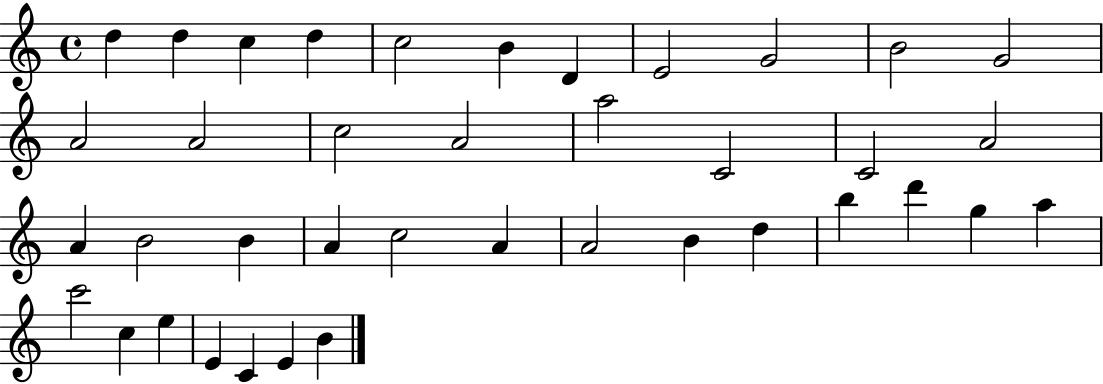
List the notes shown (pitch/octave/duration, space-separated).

D5/q D5/q C5/q D5/q C5/h B4/q D4/q E4/h G4/h B4/h G4/h A4/h A4/h C5/h A4/h A5/h C4/h C4/h A4/h A4/q B4/h B4/q A4/q C5/h A4/q A4/h B4/q D5/q B5/q D6/q G5/q A5/q C6/h C5/q E5/q E4/q C4/q E4/q B4/q